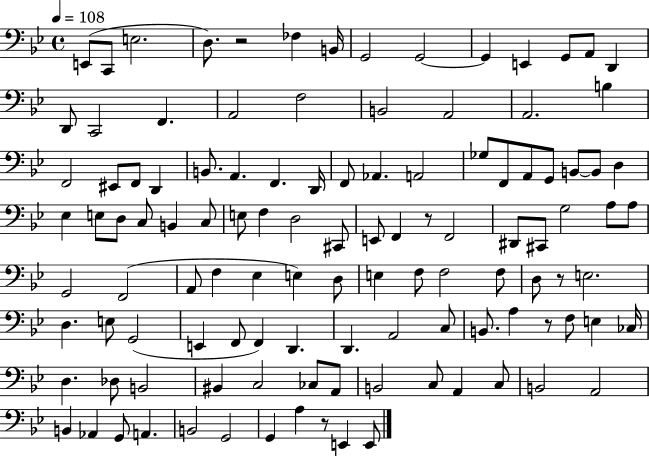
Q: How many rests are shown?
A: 5